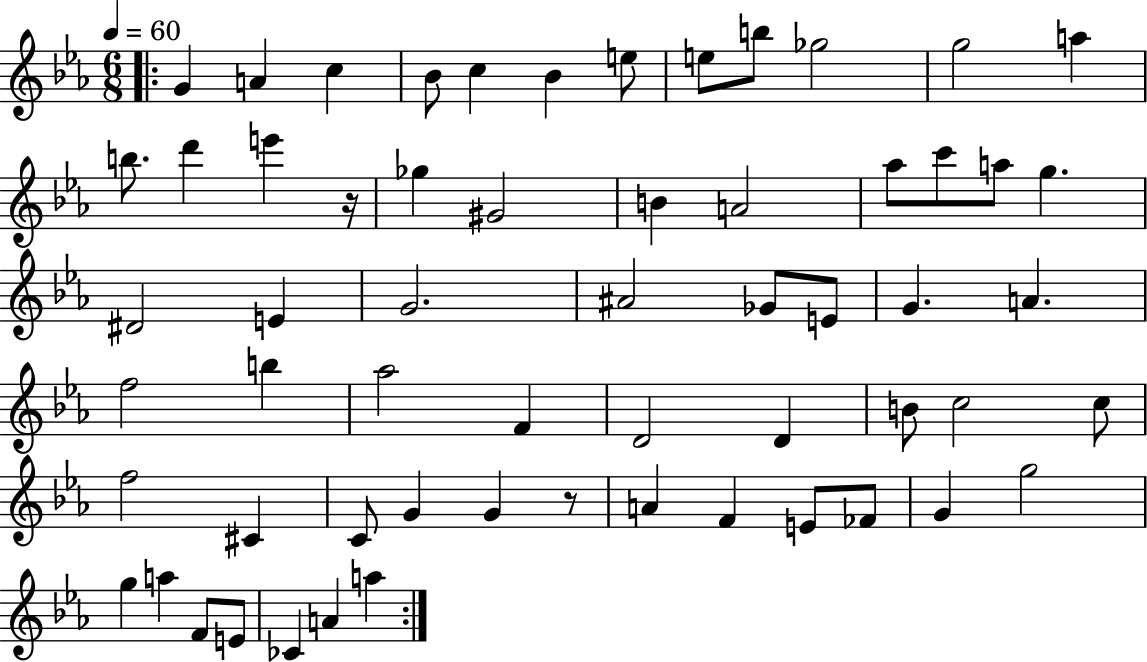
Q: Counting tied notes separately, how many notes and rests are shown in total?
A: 60